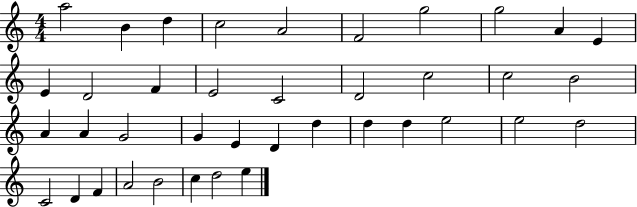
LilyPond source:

{
  \clef treble
  \numericTimeSignature
  \time 4/4
  \key c \major
  a''2 b'4 d''4 | c''2 a'2 | f'2 g''2 | g''2 a'4 e'4 | \break e'4 d'2 f'4 | e'2 c'2 | d'2 c''2 | c''2 b'2 | \break a'4 a'4 g'2 | g'4 e'4 d'4 d''4 | d''4 d''4 e''2 | e''2 d''2 | \break c'2 d'4 f'4 | a'2 b'2 | c''4 d''2 e''4 | \bar "|."
}